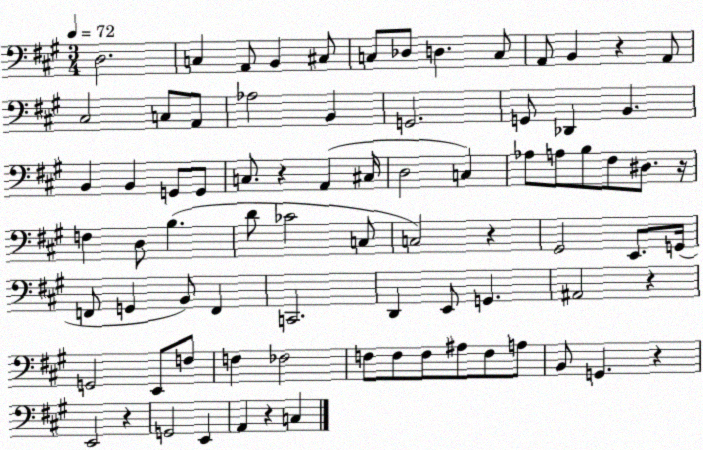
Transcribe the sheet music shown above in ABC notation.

X:1
T:
M:3/4
L:1/8
Q:1/4=72
K:A clef=bass
D,6 | =C,2 A,, B,,2 ^C, | =C, _D, =D,3 =C, | A,, B,,2 z2 A,, |
C,4 =C, A,, | _A,4 B,,2 | =G,,6 | =G,, _D,,2 B,,3 |
B,,2 B,,2 =G,, =G,, | =C,3/2 z2 (A,,2 ^C,/2 | D,4 =C,2) | _A, =A, B, F, ^D,3/2 z/2 |
=F,2 D, (B,3 | D _C4 =C, | =C,4) z2 | G,,4 E,,3/2 (=G,,/2 |
=F,, =G,,2 B,,) =F,,2 | =C,,6 | D,,2 E,, =G,,3 | ^A,,4 z2 |
=G,,4 E,, =F, | =F,2 _F,4 | =F, =F, =F, ^A, =F, =A, | B,, =G,,3 z2 |
E,,4 z2 | =G,,4 E,,2 | A,,2 z2 =C,2 |]